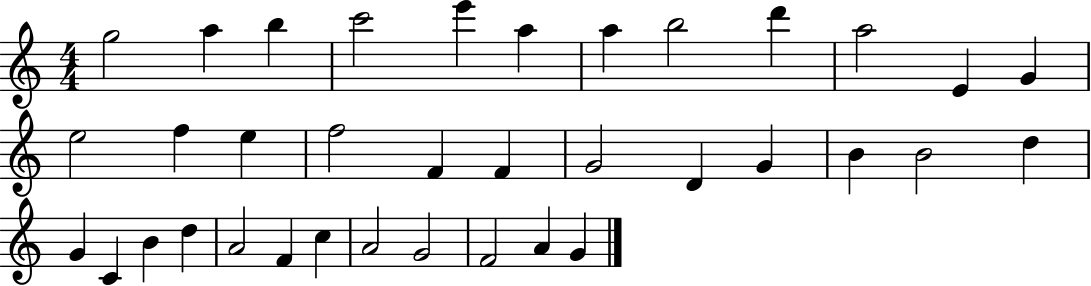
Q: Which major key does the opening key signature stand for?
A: C major